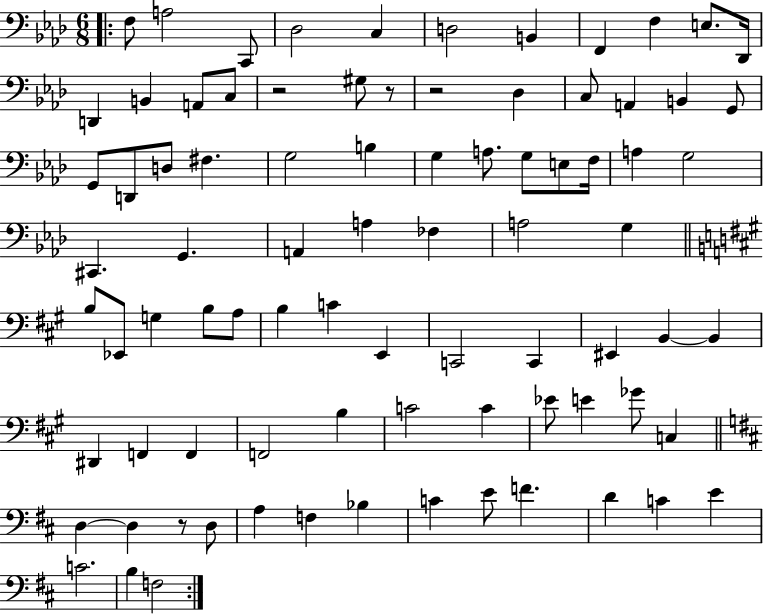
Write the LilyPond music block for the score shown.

{
  \clef bass
  \numericTimeSignature
  \time 6/8
  \key aes \major
  \repeat volta 2 { \bar ".|:" f8 a2 c,8 | des2 c4 | d2 b,4 | f,4 f4 e8. des,16 | \break d,4 b,4 a,8 c8 | r2 gis8 r8 | r2 des4 | c8 a,4 b,4 g,8 | \break g,8 d,8 d8 fis4. | g2 b4 | g4 a8. g8 e8 f16 | a4 g2 | \break cis,4. g,4. | a,4 a4 fes4 | a2 g4 | \bar "||" \break \key a \major b8 ees,8 g4 b8 a8 | b4 c'4 e,4 | c,2 c,4 | eis,4 b,4~ b,4 | \break dis,4 f,4 f,4 | f,2 b4 | c'2 c'4 | ees'8 e'4 ges'8 c4 | \break \bar "||" \break \key d \major d4~ d4 r8 d8 | a4 f4 bes4 | c'4 e'8 f'4. | d'4 c'4 e'4 | \break c'2. | b4 f2 | }
}